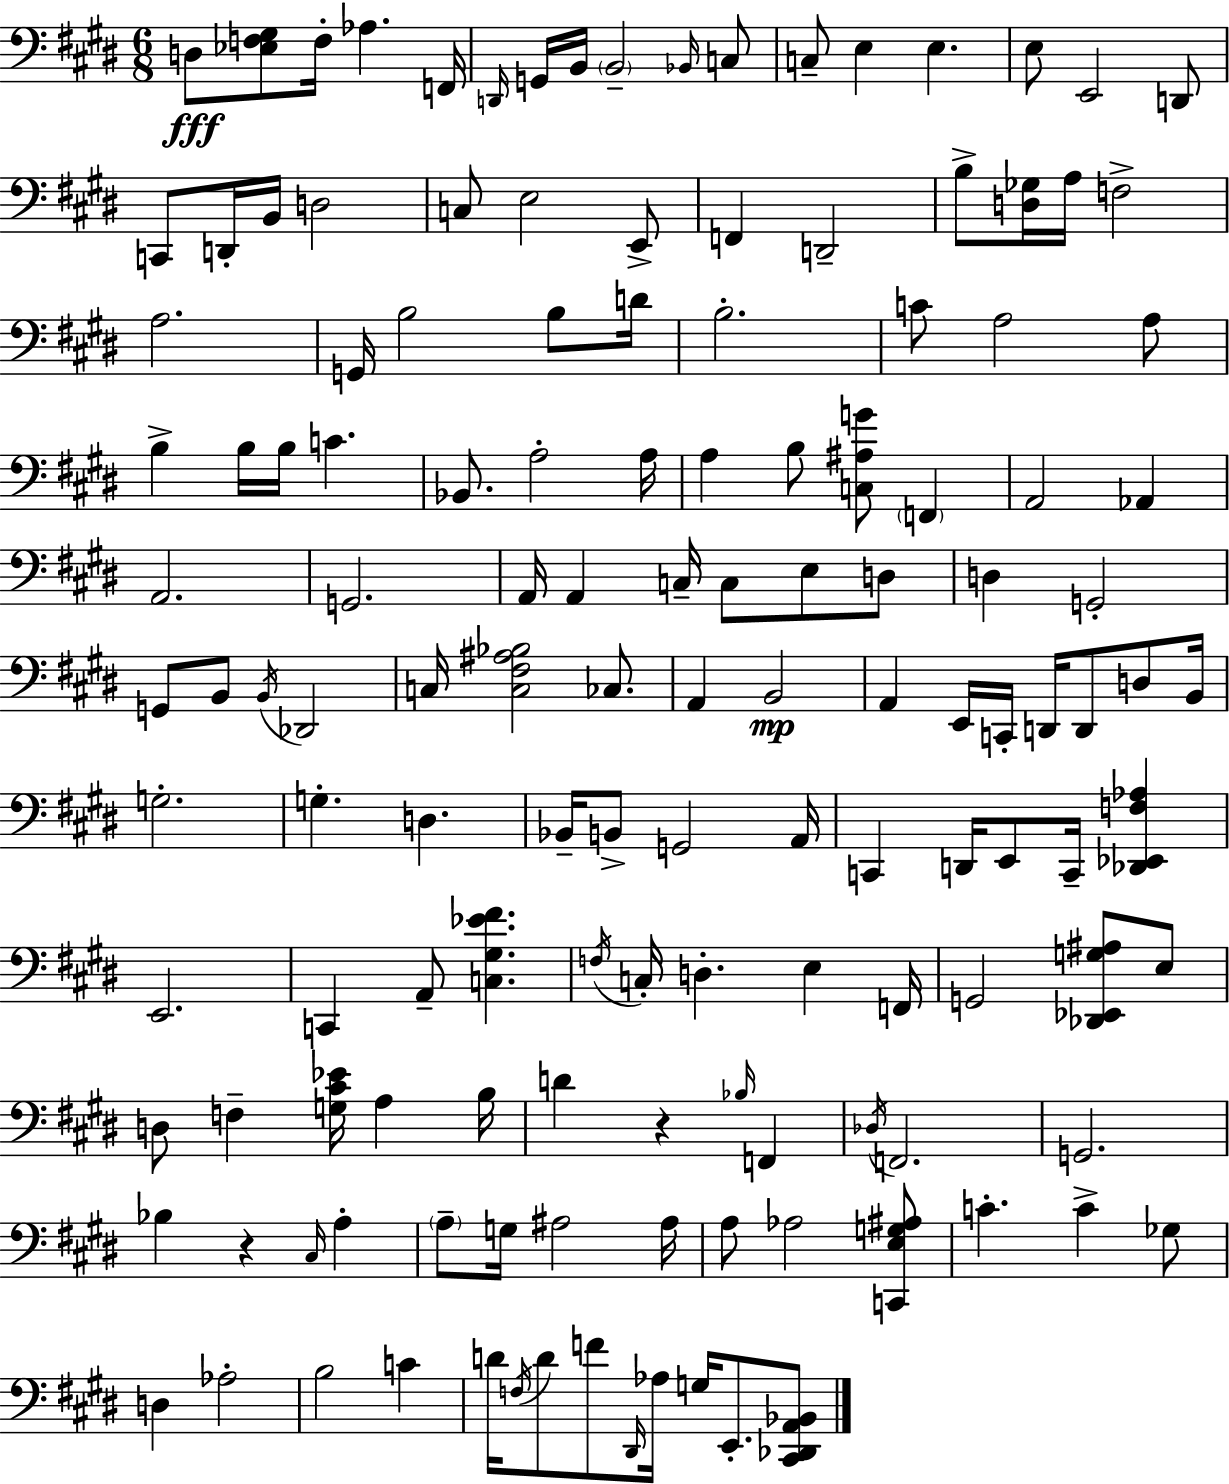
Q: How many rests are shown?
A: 2